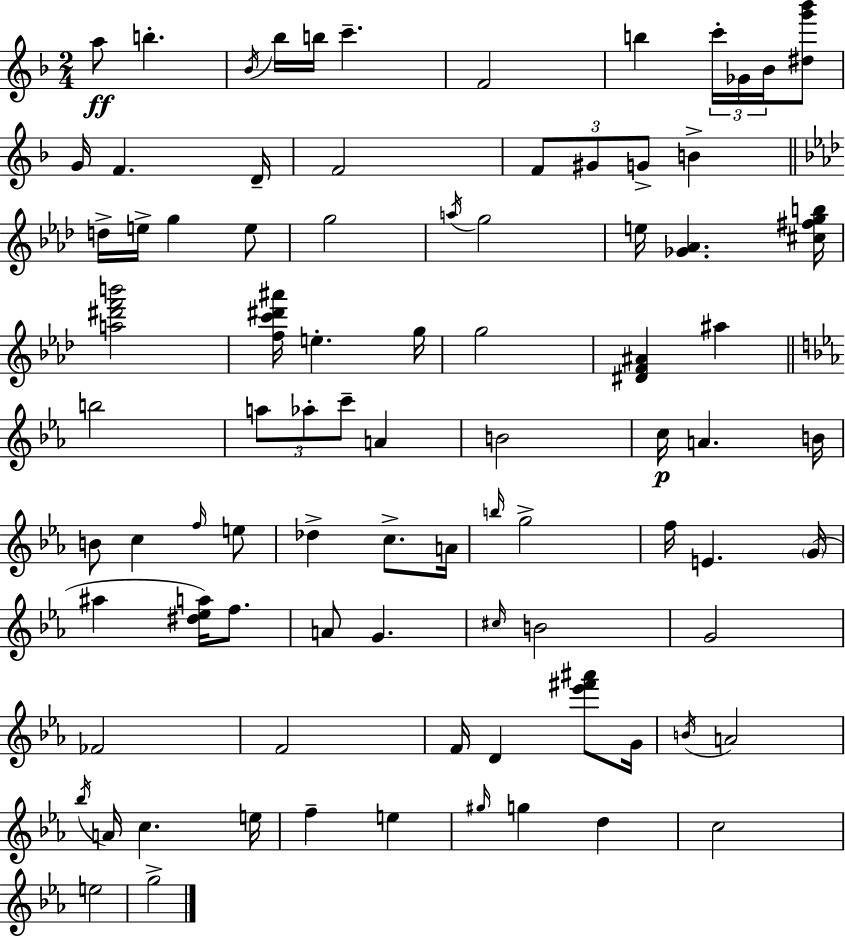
A5/e B5/q. {Bb4/s} Bb5/s B5/s C6/q. F4/h B5/q 3(C6/s Gb4/s Bb4/s) [D#5,G6,Bb6]/e G4/s F4/q. D4/s F4/h 3(F4/e G#4/e G4/e) B4/q D5/s E5/s G5/q E5/e G5/h {A5/s} G5/h E5/s [Gb4,Ab4]/q. [C#5,F#5,G5,B5]/s [A5,D#6,F6,B6]/h [F5,C6,D#6,A#6]/s E5/q. G5/s G5/h [D#4,F4,A#4]/q A#5/q B5/h 3(A5/e Ab5/e C6/e) A4/q B4/h C5/s A4/q. B4/s B4/e C5/q {F5/s} E5/e Db5/q C5/e. A4/s {B5/s} G5/h F5/s E4/q. G4/s A#5/q [D#5,Eb5,A5]/s F5/e. A4/e G4/q. {C#5/s} B4/h G4/h Fb4/h F4/h F4/s D4/q [Eb6,F#6,A#6]/e G4/s {B4/s} A4/h {Bb5/s} A4/s C5/q. E5/s F5/q E5/q {G#5/s} G5/q D5/q C5/h E5/h G5/h